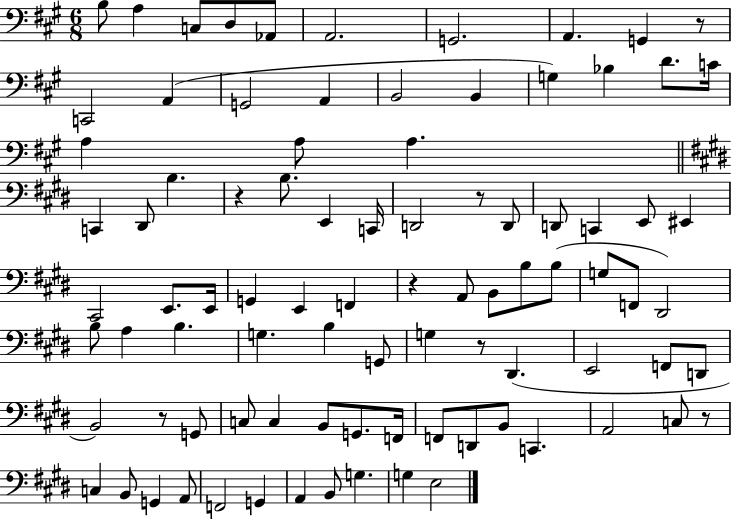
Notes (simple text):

B3/e A3/q C3/e D3/e Ab2/e A2/h. G2/h. A2/q. G2/q R/e C2/h A2/q G2/h A2/q B2/h B2/q G3/q Bb3/q D4/e. C4/s A3/q A3/e A3/q. C2/q D#2/e B3/q. R/q B3/e. E2/q C2/s D2/h R/e D2/e D2/e C2/q E2/e E#2/q C#2/h E2/e. E2/s G2/q E2/q F2/q R/q A2/e B2/e B3/e B3/e G3/e F2/e D#2/h B3/e A3/q B3/q. G3/q. B3/q G2/e G3/q R/e D#2/q. E2/h F2/e D2/e B2/h R/e G2/e C3/e C3/q B2/e G2/e. F2/s F2/e D2/e B2/e C2/q. A2/h C3/e R/e C3/q B2/e G2/q A2/e F2/h G2/q A2/q B2/e G3/q. G3/q E3/h